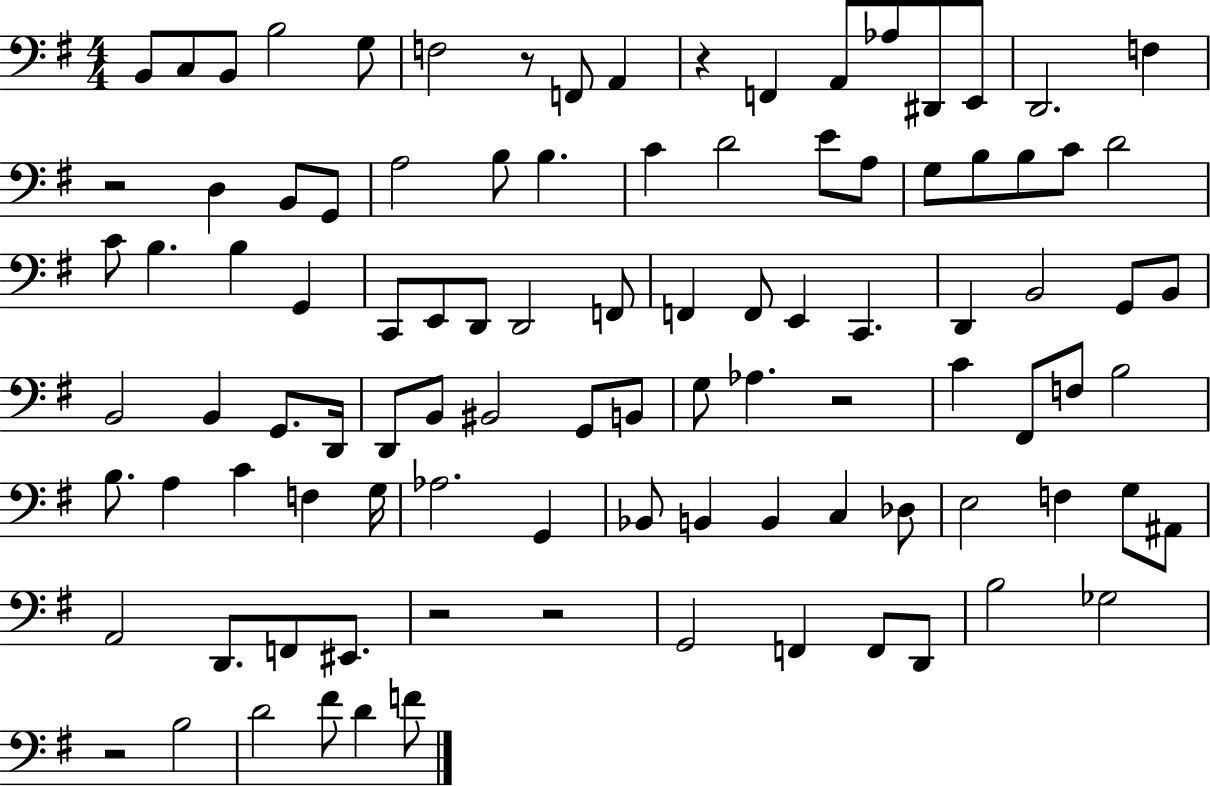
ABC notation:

X:1
T:
M:4/4
L:1/8
K:G clef=bass
B,, C, B,, B,4 G, | =F,4 z =F,, A,,2 | z2 =F,,2 A,, _A, ^D,, E,, | D,,6 =F,2 |
z4 D,2 B,, G,, | A,4 B, B,3 | C2 D4 E A, | G, B, B, C D4 |
C B,3 B,2 G,,2 | C,, E,, D,, D,,4 =F,, | =F,,2 =F,, E,,2 C,,3 | D,,2 B,,4 G,, B,, |
B,,4 B,,2 G,,3/2 D,,/2 | D,, B,, ^B,,4 G,, =B,, | G, _A,3 z4 | C2 F,, =F, B,4 |
B,3/2 A,2 C2 =F,2 G,/2 | _A,6 G,,2 | _B,, =B,,2 =B,,2 C,2 _D, | E,4 =F,2 G, ^A,, |
A,,4 D,,3/2 =F,, ^E,,3/2 | z4 z4 | G,,4 =F,,2 =F,, D,, | B,4 _G,4 |
z4 B,4 | D4 F D2 =F |]